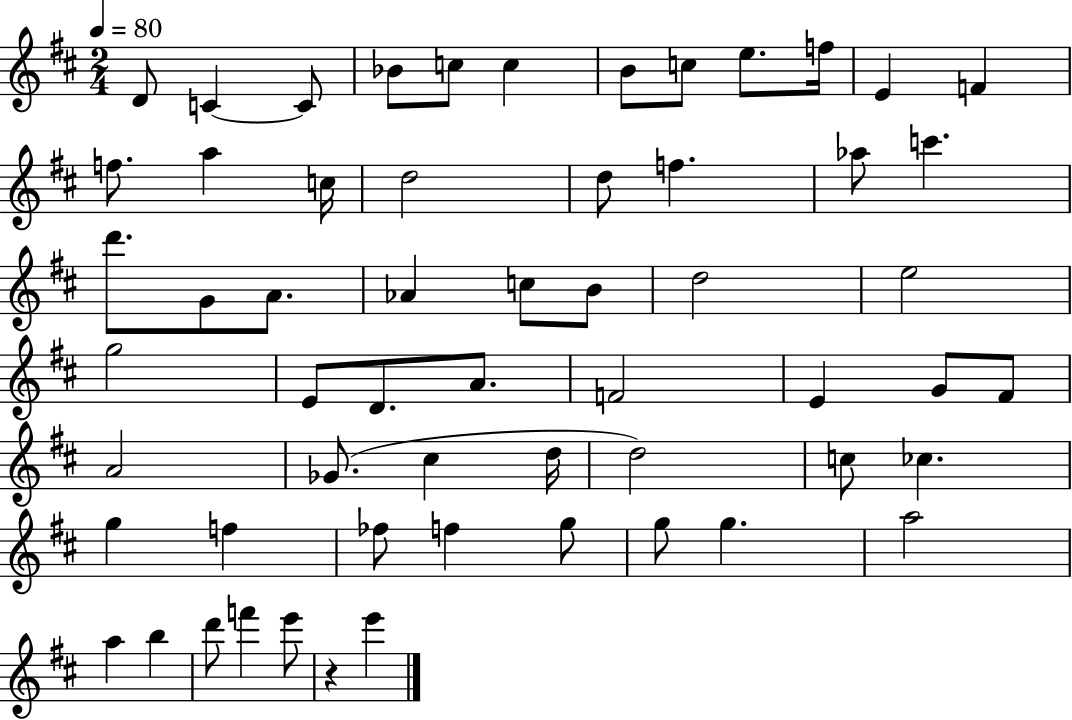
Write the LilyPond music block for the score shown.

{
  \clef treble
  \numericTimeSignature
  \time 2/4
  \key d \major
  \tempo 4 = 80
  d'8 c'4~ c'8 | bes'8 c''8 c''4 | b'8 c''8 e''8. f''16 | e'4 f'4 | \break f''8. a''4 c''16 | d''2 | d''8 f''4. | aes''8 c'''4. | \break d'''8. g'8 a'8. | aes'4 c''8 b'8 | d''2 | e''2 | \break g''2 | e'8 d'8. a'8. | f'2 | e'4 g'8 fis'8 | \break a'2 | ges'8.( cis''4 d''16 | d''2) | c''8 ces''4. | \break g''4 f''4 | fes''8 f''4 g''8 | g''8 g''4. | a''2 | \break a''4 b''4 | d'''8 f'''4 e'''8 | r4 e'''4 | \bar "|."
}